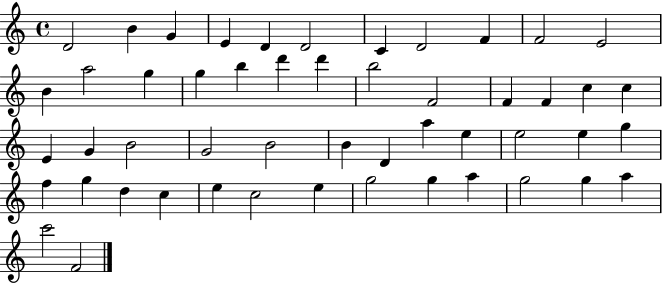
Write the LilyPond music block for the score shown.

{
  \clef treble
  \time 4/4
  \defaultTimeSignature
  \key c \major
  d'2 b'4 g'4 | e'4 d'4 d'2 | c'4 d'2 f'4 | f'2 e'2 | \break b'4 a''2 g''4 | g''4 b''4 d'''4 d'''4 | b''2 f'2 | f'4 f'4 c''4 c''4 | \break e'4 g'4 b'2 | g'2 b'2 | b'4 d'4 a''4 e''4 | e''2 e''4 g''4 | \break f''4 g''4 d''4 c''4 | e''4 c''2 e''4 | g''2 g''4 a''4 | g''2 g''4 a''4 | \break c'''2 f'2 | \bar "|."
}